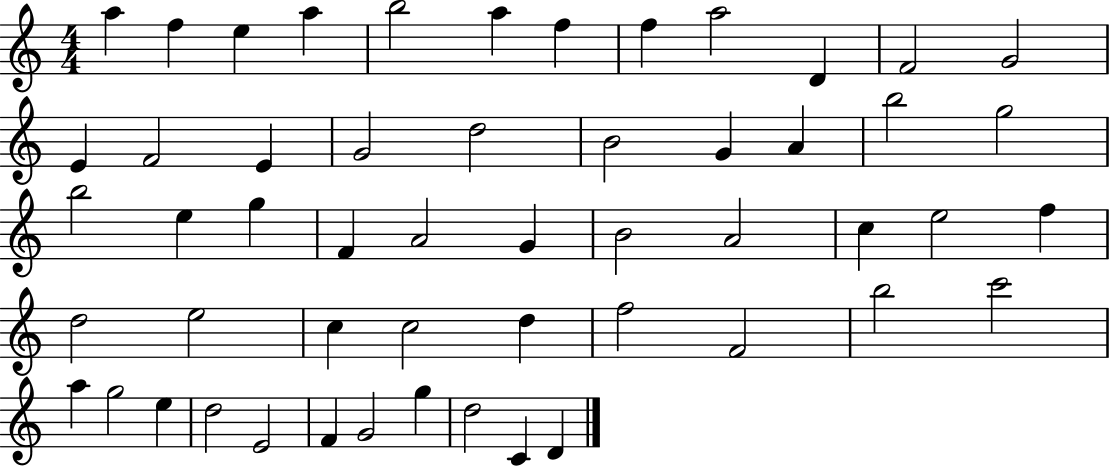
{
  \clef treble
  \numericTimeSignature
  \time 4/4
  \key c \major
  a''4 f''4 e''4 a''4 | b''2 a''4 f''4 | f''4 a''2 d'4 | f'2 g'2 | \break e'4 f'2 e'4 | g'2 d''2 | b'2 g'4 a'4 | b''2 g''2 | \break b''2 e''4 g''4 | f'4 a'2 g'4 | b'2 a'2 | c''4 e''2 f''4 | \break d''2 e''2 | c''4 c''2 d''4 | f''2 f'2 | b''2 c'''2 | \break a''4 g''2 e''4 | d''2 e'2 | f'4 g'2 g''4 | d''2 c'4 d'4 | \break \bar "|."
}